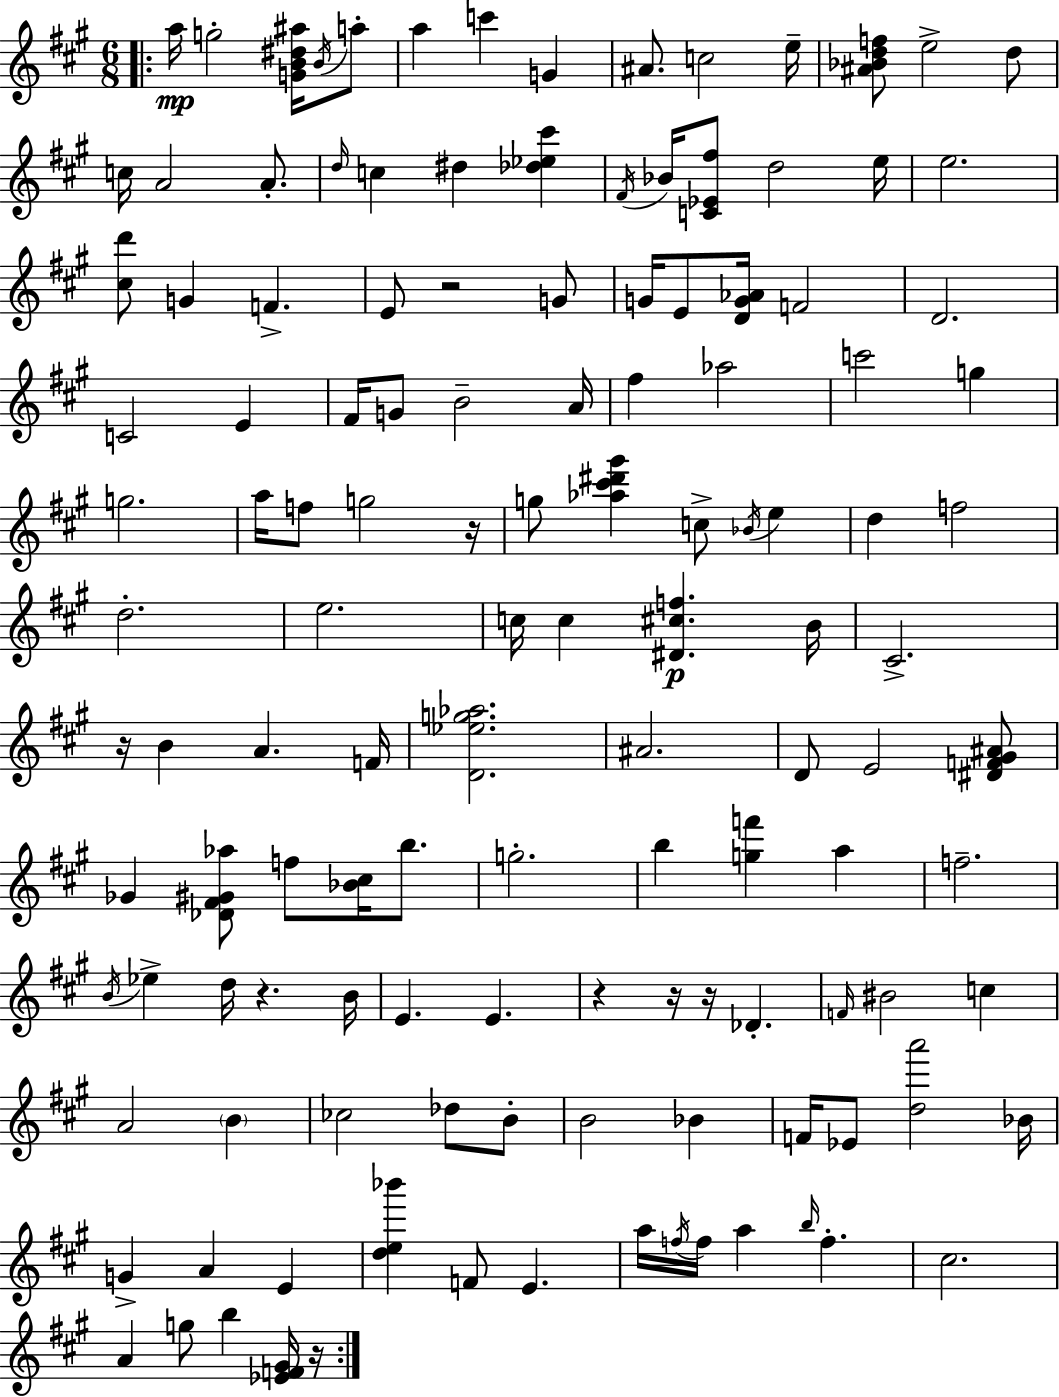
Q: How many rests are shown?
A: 8